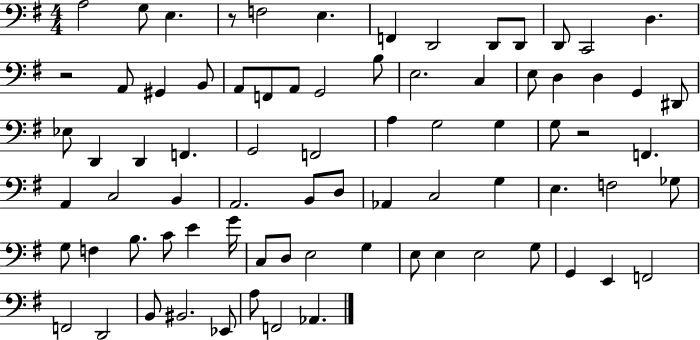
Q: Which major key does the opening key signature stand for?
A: G major